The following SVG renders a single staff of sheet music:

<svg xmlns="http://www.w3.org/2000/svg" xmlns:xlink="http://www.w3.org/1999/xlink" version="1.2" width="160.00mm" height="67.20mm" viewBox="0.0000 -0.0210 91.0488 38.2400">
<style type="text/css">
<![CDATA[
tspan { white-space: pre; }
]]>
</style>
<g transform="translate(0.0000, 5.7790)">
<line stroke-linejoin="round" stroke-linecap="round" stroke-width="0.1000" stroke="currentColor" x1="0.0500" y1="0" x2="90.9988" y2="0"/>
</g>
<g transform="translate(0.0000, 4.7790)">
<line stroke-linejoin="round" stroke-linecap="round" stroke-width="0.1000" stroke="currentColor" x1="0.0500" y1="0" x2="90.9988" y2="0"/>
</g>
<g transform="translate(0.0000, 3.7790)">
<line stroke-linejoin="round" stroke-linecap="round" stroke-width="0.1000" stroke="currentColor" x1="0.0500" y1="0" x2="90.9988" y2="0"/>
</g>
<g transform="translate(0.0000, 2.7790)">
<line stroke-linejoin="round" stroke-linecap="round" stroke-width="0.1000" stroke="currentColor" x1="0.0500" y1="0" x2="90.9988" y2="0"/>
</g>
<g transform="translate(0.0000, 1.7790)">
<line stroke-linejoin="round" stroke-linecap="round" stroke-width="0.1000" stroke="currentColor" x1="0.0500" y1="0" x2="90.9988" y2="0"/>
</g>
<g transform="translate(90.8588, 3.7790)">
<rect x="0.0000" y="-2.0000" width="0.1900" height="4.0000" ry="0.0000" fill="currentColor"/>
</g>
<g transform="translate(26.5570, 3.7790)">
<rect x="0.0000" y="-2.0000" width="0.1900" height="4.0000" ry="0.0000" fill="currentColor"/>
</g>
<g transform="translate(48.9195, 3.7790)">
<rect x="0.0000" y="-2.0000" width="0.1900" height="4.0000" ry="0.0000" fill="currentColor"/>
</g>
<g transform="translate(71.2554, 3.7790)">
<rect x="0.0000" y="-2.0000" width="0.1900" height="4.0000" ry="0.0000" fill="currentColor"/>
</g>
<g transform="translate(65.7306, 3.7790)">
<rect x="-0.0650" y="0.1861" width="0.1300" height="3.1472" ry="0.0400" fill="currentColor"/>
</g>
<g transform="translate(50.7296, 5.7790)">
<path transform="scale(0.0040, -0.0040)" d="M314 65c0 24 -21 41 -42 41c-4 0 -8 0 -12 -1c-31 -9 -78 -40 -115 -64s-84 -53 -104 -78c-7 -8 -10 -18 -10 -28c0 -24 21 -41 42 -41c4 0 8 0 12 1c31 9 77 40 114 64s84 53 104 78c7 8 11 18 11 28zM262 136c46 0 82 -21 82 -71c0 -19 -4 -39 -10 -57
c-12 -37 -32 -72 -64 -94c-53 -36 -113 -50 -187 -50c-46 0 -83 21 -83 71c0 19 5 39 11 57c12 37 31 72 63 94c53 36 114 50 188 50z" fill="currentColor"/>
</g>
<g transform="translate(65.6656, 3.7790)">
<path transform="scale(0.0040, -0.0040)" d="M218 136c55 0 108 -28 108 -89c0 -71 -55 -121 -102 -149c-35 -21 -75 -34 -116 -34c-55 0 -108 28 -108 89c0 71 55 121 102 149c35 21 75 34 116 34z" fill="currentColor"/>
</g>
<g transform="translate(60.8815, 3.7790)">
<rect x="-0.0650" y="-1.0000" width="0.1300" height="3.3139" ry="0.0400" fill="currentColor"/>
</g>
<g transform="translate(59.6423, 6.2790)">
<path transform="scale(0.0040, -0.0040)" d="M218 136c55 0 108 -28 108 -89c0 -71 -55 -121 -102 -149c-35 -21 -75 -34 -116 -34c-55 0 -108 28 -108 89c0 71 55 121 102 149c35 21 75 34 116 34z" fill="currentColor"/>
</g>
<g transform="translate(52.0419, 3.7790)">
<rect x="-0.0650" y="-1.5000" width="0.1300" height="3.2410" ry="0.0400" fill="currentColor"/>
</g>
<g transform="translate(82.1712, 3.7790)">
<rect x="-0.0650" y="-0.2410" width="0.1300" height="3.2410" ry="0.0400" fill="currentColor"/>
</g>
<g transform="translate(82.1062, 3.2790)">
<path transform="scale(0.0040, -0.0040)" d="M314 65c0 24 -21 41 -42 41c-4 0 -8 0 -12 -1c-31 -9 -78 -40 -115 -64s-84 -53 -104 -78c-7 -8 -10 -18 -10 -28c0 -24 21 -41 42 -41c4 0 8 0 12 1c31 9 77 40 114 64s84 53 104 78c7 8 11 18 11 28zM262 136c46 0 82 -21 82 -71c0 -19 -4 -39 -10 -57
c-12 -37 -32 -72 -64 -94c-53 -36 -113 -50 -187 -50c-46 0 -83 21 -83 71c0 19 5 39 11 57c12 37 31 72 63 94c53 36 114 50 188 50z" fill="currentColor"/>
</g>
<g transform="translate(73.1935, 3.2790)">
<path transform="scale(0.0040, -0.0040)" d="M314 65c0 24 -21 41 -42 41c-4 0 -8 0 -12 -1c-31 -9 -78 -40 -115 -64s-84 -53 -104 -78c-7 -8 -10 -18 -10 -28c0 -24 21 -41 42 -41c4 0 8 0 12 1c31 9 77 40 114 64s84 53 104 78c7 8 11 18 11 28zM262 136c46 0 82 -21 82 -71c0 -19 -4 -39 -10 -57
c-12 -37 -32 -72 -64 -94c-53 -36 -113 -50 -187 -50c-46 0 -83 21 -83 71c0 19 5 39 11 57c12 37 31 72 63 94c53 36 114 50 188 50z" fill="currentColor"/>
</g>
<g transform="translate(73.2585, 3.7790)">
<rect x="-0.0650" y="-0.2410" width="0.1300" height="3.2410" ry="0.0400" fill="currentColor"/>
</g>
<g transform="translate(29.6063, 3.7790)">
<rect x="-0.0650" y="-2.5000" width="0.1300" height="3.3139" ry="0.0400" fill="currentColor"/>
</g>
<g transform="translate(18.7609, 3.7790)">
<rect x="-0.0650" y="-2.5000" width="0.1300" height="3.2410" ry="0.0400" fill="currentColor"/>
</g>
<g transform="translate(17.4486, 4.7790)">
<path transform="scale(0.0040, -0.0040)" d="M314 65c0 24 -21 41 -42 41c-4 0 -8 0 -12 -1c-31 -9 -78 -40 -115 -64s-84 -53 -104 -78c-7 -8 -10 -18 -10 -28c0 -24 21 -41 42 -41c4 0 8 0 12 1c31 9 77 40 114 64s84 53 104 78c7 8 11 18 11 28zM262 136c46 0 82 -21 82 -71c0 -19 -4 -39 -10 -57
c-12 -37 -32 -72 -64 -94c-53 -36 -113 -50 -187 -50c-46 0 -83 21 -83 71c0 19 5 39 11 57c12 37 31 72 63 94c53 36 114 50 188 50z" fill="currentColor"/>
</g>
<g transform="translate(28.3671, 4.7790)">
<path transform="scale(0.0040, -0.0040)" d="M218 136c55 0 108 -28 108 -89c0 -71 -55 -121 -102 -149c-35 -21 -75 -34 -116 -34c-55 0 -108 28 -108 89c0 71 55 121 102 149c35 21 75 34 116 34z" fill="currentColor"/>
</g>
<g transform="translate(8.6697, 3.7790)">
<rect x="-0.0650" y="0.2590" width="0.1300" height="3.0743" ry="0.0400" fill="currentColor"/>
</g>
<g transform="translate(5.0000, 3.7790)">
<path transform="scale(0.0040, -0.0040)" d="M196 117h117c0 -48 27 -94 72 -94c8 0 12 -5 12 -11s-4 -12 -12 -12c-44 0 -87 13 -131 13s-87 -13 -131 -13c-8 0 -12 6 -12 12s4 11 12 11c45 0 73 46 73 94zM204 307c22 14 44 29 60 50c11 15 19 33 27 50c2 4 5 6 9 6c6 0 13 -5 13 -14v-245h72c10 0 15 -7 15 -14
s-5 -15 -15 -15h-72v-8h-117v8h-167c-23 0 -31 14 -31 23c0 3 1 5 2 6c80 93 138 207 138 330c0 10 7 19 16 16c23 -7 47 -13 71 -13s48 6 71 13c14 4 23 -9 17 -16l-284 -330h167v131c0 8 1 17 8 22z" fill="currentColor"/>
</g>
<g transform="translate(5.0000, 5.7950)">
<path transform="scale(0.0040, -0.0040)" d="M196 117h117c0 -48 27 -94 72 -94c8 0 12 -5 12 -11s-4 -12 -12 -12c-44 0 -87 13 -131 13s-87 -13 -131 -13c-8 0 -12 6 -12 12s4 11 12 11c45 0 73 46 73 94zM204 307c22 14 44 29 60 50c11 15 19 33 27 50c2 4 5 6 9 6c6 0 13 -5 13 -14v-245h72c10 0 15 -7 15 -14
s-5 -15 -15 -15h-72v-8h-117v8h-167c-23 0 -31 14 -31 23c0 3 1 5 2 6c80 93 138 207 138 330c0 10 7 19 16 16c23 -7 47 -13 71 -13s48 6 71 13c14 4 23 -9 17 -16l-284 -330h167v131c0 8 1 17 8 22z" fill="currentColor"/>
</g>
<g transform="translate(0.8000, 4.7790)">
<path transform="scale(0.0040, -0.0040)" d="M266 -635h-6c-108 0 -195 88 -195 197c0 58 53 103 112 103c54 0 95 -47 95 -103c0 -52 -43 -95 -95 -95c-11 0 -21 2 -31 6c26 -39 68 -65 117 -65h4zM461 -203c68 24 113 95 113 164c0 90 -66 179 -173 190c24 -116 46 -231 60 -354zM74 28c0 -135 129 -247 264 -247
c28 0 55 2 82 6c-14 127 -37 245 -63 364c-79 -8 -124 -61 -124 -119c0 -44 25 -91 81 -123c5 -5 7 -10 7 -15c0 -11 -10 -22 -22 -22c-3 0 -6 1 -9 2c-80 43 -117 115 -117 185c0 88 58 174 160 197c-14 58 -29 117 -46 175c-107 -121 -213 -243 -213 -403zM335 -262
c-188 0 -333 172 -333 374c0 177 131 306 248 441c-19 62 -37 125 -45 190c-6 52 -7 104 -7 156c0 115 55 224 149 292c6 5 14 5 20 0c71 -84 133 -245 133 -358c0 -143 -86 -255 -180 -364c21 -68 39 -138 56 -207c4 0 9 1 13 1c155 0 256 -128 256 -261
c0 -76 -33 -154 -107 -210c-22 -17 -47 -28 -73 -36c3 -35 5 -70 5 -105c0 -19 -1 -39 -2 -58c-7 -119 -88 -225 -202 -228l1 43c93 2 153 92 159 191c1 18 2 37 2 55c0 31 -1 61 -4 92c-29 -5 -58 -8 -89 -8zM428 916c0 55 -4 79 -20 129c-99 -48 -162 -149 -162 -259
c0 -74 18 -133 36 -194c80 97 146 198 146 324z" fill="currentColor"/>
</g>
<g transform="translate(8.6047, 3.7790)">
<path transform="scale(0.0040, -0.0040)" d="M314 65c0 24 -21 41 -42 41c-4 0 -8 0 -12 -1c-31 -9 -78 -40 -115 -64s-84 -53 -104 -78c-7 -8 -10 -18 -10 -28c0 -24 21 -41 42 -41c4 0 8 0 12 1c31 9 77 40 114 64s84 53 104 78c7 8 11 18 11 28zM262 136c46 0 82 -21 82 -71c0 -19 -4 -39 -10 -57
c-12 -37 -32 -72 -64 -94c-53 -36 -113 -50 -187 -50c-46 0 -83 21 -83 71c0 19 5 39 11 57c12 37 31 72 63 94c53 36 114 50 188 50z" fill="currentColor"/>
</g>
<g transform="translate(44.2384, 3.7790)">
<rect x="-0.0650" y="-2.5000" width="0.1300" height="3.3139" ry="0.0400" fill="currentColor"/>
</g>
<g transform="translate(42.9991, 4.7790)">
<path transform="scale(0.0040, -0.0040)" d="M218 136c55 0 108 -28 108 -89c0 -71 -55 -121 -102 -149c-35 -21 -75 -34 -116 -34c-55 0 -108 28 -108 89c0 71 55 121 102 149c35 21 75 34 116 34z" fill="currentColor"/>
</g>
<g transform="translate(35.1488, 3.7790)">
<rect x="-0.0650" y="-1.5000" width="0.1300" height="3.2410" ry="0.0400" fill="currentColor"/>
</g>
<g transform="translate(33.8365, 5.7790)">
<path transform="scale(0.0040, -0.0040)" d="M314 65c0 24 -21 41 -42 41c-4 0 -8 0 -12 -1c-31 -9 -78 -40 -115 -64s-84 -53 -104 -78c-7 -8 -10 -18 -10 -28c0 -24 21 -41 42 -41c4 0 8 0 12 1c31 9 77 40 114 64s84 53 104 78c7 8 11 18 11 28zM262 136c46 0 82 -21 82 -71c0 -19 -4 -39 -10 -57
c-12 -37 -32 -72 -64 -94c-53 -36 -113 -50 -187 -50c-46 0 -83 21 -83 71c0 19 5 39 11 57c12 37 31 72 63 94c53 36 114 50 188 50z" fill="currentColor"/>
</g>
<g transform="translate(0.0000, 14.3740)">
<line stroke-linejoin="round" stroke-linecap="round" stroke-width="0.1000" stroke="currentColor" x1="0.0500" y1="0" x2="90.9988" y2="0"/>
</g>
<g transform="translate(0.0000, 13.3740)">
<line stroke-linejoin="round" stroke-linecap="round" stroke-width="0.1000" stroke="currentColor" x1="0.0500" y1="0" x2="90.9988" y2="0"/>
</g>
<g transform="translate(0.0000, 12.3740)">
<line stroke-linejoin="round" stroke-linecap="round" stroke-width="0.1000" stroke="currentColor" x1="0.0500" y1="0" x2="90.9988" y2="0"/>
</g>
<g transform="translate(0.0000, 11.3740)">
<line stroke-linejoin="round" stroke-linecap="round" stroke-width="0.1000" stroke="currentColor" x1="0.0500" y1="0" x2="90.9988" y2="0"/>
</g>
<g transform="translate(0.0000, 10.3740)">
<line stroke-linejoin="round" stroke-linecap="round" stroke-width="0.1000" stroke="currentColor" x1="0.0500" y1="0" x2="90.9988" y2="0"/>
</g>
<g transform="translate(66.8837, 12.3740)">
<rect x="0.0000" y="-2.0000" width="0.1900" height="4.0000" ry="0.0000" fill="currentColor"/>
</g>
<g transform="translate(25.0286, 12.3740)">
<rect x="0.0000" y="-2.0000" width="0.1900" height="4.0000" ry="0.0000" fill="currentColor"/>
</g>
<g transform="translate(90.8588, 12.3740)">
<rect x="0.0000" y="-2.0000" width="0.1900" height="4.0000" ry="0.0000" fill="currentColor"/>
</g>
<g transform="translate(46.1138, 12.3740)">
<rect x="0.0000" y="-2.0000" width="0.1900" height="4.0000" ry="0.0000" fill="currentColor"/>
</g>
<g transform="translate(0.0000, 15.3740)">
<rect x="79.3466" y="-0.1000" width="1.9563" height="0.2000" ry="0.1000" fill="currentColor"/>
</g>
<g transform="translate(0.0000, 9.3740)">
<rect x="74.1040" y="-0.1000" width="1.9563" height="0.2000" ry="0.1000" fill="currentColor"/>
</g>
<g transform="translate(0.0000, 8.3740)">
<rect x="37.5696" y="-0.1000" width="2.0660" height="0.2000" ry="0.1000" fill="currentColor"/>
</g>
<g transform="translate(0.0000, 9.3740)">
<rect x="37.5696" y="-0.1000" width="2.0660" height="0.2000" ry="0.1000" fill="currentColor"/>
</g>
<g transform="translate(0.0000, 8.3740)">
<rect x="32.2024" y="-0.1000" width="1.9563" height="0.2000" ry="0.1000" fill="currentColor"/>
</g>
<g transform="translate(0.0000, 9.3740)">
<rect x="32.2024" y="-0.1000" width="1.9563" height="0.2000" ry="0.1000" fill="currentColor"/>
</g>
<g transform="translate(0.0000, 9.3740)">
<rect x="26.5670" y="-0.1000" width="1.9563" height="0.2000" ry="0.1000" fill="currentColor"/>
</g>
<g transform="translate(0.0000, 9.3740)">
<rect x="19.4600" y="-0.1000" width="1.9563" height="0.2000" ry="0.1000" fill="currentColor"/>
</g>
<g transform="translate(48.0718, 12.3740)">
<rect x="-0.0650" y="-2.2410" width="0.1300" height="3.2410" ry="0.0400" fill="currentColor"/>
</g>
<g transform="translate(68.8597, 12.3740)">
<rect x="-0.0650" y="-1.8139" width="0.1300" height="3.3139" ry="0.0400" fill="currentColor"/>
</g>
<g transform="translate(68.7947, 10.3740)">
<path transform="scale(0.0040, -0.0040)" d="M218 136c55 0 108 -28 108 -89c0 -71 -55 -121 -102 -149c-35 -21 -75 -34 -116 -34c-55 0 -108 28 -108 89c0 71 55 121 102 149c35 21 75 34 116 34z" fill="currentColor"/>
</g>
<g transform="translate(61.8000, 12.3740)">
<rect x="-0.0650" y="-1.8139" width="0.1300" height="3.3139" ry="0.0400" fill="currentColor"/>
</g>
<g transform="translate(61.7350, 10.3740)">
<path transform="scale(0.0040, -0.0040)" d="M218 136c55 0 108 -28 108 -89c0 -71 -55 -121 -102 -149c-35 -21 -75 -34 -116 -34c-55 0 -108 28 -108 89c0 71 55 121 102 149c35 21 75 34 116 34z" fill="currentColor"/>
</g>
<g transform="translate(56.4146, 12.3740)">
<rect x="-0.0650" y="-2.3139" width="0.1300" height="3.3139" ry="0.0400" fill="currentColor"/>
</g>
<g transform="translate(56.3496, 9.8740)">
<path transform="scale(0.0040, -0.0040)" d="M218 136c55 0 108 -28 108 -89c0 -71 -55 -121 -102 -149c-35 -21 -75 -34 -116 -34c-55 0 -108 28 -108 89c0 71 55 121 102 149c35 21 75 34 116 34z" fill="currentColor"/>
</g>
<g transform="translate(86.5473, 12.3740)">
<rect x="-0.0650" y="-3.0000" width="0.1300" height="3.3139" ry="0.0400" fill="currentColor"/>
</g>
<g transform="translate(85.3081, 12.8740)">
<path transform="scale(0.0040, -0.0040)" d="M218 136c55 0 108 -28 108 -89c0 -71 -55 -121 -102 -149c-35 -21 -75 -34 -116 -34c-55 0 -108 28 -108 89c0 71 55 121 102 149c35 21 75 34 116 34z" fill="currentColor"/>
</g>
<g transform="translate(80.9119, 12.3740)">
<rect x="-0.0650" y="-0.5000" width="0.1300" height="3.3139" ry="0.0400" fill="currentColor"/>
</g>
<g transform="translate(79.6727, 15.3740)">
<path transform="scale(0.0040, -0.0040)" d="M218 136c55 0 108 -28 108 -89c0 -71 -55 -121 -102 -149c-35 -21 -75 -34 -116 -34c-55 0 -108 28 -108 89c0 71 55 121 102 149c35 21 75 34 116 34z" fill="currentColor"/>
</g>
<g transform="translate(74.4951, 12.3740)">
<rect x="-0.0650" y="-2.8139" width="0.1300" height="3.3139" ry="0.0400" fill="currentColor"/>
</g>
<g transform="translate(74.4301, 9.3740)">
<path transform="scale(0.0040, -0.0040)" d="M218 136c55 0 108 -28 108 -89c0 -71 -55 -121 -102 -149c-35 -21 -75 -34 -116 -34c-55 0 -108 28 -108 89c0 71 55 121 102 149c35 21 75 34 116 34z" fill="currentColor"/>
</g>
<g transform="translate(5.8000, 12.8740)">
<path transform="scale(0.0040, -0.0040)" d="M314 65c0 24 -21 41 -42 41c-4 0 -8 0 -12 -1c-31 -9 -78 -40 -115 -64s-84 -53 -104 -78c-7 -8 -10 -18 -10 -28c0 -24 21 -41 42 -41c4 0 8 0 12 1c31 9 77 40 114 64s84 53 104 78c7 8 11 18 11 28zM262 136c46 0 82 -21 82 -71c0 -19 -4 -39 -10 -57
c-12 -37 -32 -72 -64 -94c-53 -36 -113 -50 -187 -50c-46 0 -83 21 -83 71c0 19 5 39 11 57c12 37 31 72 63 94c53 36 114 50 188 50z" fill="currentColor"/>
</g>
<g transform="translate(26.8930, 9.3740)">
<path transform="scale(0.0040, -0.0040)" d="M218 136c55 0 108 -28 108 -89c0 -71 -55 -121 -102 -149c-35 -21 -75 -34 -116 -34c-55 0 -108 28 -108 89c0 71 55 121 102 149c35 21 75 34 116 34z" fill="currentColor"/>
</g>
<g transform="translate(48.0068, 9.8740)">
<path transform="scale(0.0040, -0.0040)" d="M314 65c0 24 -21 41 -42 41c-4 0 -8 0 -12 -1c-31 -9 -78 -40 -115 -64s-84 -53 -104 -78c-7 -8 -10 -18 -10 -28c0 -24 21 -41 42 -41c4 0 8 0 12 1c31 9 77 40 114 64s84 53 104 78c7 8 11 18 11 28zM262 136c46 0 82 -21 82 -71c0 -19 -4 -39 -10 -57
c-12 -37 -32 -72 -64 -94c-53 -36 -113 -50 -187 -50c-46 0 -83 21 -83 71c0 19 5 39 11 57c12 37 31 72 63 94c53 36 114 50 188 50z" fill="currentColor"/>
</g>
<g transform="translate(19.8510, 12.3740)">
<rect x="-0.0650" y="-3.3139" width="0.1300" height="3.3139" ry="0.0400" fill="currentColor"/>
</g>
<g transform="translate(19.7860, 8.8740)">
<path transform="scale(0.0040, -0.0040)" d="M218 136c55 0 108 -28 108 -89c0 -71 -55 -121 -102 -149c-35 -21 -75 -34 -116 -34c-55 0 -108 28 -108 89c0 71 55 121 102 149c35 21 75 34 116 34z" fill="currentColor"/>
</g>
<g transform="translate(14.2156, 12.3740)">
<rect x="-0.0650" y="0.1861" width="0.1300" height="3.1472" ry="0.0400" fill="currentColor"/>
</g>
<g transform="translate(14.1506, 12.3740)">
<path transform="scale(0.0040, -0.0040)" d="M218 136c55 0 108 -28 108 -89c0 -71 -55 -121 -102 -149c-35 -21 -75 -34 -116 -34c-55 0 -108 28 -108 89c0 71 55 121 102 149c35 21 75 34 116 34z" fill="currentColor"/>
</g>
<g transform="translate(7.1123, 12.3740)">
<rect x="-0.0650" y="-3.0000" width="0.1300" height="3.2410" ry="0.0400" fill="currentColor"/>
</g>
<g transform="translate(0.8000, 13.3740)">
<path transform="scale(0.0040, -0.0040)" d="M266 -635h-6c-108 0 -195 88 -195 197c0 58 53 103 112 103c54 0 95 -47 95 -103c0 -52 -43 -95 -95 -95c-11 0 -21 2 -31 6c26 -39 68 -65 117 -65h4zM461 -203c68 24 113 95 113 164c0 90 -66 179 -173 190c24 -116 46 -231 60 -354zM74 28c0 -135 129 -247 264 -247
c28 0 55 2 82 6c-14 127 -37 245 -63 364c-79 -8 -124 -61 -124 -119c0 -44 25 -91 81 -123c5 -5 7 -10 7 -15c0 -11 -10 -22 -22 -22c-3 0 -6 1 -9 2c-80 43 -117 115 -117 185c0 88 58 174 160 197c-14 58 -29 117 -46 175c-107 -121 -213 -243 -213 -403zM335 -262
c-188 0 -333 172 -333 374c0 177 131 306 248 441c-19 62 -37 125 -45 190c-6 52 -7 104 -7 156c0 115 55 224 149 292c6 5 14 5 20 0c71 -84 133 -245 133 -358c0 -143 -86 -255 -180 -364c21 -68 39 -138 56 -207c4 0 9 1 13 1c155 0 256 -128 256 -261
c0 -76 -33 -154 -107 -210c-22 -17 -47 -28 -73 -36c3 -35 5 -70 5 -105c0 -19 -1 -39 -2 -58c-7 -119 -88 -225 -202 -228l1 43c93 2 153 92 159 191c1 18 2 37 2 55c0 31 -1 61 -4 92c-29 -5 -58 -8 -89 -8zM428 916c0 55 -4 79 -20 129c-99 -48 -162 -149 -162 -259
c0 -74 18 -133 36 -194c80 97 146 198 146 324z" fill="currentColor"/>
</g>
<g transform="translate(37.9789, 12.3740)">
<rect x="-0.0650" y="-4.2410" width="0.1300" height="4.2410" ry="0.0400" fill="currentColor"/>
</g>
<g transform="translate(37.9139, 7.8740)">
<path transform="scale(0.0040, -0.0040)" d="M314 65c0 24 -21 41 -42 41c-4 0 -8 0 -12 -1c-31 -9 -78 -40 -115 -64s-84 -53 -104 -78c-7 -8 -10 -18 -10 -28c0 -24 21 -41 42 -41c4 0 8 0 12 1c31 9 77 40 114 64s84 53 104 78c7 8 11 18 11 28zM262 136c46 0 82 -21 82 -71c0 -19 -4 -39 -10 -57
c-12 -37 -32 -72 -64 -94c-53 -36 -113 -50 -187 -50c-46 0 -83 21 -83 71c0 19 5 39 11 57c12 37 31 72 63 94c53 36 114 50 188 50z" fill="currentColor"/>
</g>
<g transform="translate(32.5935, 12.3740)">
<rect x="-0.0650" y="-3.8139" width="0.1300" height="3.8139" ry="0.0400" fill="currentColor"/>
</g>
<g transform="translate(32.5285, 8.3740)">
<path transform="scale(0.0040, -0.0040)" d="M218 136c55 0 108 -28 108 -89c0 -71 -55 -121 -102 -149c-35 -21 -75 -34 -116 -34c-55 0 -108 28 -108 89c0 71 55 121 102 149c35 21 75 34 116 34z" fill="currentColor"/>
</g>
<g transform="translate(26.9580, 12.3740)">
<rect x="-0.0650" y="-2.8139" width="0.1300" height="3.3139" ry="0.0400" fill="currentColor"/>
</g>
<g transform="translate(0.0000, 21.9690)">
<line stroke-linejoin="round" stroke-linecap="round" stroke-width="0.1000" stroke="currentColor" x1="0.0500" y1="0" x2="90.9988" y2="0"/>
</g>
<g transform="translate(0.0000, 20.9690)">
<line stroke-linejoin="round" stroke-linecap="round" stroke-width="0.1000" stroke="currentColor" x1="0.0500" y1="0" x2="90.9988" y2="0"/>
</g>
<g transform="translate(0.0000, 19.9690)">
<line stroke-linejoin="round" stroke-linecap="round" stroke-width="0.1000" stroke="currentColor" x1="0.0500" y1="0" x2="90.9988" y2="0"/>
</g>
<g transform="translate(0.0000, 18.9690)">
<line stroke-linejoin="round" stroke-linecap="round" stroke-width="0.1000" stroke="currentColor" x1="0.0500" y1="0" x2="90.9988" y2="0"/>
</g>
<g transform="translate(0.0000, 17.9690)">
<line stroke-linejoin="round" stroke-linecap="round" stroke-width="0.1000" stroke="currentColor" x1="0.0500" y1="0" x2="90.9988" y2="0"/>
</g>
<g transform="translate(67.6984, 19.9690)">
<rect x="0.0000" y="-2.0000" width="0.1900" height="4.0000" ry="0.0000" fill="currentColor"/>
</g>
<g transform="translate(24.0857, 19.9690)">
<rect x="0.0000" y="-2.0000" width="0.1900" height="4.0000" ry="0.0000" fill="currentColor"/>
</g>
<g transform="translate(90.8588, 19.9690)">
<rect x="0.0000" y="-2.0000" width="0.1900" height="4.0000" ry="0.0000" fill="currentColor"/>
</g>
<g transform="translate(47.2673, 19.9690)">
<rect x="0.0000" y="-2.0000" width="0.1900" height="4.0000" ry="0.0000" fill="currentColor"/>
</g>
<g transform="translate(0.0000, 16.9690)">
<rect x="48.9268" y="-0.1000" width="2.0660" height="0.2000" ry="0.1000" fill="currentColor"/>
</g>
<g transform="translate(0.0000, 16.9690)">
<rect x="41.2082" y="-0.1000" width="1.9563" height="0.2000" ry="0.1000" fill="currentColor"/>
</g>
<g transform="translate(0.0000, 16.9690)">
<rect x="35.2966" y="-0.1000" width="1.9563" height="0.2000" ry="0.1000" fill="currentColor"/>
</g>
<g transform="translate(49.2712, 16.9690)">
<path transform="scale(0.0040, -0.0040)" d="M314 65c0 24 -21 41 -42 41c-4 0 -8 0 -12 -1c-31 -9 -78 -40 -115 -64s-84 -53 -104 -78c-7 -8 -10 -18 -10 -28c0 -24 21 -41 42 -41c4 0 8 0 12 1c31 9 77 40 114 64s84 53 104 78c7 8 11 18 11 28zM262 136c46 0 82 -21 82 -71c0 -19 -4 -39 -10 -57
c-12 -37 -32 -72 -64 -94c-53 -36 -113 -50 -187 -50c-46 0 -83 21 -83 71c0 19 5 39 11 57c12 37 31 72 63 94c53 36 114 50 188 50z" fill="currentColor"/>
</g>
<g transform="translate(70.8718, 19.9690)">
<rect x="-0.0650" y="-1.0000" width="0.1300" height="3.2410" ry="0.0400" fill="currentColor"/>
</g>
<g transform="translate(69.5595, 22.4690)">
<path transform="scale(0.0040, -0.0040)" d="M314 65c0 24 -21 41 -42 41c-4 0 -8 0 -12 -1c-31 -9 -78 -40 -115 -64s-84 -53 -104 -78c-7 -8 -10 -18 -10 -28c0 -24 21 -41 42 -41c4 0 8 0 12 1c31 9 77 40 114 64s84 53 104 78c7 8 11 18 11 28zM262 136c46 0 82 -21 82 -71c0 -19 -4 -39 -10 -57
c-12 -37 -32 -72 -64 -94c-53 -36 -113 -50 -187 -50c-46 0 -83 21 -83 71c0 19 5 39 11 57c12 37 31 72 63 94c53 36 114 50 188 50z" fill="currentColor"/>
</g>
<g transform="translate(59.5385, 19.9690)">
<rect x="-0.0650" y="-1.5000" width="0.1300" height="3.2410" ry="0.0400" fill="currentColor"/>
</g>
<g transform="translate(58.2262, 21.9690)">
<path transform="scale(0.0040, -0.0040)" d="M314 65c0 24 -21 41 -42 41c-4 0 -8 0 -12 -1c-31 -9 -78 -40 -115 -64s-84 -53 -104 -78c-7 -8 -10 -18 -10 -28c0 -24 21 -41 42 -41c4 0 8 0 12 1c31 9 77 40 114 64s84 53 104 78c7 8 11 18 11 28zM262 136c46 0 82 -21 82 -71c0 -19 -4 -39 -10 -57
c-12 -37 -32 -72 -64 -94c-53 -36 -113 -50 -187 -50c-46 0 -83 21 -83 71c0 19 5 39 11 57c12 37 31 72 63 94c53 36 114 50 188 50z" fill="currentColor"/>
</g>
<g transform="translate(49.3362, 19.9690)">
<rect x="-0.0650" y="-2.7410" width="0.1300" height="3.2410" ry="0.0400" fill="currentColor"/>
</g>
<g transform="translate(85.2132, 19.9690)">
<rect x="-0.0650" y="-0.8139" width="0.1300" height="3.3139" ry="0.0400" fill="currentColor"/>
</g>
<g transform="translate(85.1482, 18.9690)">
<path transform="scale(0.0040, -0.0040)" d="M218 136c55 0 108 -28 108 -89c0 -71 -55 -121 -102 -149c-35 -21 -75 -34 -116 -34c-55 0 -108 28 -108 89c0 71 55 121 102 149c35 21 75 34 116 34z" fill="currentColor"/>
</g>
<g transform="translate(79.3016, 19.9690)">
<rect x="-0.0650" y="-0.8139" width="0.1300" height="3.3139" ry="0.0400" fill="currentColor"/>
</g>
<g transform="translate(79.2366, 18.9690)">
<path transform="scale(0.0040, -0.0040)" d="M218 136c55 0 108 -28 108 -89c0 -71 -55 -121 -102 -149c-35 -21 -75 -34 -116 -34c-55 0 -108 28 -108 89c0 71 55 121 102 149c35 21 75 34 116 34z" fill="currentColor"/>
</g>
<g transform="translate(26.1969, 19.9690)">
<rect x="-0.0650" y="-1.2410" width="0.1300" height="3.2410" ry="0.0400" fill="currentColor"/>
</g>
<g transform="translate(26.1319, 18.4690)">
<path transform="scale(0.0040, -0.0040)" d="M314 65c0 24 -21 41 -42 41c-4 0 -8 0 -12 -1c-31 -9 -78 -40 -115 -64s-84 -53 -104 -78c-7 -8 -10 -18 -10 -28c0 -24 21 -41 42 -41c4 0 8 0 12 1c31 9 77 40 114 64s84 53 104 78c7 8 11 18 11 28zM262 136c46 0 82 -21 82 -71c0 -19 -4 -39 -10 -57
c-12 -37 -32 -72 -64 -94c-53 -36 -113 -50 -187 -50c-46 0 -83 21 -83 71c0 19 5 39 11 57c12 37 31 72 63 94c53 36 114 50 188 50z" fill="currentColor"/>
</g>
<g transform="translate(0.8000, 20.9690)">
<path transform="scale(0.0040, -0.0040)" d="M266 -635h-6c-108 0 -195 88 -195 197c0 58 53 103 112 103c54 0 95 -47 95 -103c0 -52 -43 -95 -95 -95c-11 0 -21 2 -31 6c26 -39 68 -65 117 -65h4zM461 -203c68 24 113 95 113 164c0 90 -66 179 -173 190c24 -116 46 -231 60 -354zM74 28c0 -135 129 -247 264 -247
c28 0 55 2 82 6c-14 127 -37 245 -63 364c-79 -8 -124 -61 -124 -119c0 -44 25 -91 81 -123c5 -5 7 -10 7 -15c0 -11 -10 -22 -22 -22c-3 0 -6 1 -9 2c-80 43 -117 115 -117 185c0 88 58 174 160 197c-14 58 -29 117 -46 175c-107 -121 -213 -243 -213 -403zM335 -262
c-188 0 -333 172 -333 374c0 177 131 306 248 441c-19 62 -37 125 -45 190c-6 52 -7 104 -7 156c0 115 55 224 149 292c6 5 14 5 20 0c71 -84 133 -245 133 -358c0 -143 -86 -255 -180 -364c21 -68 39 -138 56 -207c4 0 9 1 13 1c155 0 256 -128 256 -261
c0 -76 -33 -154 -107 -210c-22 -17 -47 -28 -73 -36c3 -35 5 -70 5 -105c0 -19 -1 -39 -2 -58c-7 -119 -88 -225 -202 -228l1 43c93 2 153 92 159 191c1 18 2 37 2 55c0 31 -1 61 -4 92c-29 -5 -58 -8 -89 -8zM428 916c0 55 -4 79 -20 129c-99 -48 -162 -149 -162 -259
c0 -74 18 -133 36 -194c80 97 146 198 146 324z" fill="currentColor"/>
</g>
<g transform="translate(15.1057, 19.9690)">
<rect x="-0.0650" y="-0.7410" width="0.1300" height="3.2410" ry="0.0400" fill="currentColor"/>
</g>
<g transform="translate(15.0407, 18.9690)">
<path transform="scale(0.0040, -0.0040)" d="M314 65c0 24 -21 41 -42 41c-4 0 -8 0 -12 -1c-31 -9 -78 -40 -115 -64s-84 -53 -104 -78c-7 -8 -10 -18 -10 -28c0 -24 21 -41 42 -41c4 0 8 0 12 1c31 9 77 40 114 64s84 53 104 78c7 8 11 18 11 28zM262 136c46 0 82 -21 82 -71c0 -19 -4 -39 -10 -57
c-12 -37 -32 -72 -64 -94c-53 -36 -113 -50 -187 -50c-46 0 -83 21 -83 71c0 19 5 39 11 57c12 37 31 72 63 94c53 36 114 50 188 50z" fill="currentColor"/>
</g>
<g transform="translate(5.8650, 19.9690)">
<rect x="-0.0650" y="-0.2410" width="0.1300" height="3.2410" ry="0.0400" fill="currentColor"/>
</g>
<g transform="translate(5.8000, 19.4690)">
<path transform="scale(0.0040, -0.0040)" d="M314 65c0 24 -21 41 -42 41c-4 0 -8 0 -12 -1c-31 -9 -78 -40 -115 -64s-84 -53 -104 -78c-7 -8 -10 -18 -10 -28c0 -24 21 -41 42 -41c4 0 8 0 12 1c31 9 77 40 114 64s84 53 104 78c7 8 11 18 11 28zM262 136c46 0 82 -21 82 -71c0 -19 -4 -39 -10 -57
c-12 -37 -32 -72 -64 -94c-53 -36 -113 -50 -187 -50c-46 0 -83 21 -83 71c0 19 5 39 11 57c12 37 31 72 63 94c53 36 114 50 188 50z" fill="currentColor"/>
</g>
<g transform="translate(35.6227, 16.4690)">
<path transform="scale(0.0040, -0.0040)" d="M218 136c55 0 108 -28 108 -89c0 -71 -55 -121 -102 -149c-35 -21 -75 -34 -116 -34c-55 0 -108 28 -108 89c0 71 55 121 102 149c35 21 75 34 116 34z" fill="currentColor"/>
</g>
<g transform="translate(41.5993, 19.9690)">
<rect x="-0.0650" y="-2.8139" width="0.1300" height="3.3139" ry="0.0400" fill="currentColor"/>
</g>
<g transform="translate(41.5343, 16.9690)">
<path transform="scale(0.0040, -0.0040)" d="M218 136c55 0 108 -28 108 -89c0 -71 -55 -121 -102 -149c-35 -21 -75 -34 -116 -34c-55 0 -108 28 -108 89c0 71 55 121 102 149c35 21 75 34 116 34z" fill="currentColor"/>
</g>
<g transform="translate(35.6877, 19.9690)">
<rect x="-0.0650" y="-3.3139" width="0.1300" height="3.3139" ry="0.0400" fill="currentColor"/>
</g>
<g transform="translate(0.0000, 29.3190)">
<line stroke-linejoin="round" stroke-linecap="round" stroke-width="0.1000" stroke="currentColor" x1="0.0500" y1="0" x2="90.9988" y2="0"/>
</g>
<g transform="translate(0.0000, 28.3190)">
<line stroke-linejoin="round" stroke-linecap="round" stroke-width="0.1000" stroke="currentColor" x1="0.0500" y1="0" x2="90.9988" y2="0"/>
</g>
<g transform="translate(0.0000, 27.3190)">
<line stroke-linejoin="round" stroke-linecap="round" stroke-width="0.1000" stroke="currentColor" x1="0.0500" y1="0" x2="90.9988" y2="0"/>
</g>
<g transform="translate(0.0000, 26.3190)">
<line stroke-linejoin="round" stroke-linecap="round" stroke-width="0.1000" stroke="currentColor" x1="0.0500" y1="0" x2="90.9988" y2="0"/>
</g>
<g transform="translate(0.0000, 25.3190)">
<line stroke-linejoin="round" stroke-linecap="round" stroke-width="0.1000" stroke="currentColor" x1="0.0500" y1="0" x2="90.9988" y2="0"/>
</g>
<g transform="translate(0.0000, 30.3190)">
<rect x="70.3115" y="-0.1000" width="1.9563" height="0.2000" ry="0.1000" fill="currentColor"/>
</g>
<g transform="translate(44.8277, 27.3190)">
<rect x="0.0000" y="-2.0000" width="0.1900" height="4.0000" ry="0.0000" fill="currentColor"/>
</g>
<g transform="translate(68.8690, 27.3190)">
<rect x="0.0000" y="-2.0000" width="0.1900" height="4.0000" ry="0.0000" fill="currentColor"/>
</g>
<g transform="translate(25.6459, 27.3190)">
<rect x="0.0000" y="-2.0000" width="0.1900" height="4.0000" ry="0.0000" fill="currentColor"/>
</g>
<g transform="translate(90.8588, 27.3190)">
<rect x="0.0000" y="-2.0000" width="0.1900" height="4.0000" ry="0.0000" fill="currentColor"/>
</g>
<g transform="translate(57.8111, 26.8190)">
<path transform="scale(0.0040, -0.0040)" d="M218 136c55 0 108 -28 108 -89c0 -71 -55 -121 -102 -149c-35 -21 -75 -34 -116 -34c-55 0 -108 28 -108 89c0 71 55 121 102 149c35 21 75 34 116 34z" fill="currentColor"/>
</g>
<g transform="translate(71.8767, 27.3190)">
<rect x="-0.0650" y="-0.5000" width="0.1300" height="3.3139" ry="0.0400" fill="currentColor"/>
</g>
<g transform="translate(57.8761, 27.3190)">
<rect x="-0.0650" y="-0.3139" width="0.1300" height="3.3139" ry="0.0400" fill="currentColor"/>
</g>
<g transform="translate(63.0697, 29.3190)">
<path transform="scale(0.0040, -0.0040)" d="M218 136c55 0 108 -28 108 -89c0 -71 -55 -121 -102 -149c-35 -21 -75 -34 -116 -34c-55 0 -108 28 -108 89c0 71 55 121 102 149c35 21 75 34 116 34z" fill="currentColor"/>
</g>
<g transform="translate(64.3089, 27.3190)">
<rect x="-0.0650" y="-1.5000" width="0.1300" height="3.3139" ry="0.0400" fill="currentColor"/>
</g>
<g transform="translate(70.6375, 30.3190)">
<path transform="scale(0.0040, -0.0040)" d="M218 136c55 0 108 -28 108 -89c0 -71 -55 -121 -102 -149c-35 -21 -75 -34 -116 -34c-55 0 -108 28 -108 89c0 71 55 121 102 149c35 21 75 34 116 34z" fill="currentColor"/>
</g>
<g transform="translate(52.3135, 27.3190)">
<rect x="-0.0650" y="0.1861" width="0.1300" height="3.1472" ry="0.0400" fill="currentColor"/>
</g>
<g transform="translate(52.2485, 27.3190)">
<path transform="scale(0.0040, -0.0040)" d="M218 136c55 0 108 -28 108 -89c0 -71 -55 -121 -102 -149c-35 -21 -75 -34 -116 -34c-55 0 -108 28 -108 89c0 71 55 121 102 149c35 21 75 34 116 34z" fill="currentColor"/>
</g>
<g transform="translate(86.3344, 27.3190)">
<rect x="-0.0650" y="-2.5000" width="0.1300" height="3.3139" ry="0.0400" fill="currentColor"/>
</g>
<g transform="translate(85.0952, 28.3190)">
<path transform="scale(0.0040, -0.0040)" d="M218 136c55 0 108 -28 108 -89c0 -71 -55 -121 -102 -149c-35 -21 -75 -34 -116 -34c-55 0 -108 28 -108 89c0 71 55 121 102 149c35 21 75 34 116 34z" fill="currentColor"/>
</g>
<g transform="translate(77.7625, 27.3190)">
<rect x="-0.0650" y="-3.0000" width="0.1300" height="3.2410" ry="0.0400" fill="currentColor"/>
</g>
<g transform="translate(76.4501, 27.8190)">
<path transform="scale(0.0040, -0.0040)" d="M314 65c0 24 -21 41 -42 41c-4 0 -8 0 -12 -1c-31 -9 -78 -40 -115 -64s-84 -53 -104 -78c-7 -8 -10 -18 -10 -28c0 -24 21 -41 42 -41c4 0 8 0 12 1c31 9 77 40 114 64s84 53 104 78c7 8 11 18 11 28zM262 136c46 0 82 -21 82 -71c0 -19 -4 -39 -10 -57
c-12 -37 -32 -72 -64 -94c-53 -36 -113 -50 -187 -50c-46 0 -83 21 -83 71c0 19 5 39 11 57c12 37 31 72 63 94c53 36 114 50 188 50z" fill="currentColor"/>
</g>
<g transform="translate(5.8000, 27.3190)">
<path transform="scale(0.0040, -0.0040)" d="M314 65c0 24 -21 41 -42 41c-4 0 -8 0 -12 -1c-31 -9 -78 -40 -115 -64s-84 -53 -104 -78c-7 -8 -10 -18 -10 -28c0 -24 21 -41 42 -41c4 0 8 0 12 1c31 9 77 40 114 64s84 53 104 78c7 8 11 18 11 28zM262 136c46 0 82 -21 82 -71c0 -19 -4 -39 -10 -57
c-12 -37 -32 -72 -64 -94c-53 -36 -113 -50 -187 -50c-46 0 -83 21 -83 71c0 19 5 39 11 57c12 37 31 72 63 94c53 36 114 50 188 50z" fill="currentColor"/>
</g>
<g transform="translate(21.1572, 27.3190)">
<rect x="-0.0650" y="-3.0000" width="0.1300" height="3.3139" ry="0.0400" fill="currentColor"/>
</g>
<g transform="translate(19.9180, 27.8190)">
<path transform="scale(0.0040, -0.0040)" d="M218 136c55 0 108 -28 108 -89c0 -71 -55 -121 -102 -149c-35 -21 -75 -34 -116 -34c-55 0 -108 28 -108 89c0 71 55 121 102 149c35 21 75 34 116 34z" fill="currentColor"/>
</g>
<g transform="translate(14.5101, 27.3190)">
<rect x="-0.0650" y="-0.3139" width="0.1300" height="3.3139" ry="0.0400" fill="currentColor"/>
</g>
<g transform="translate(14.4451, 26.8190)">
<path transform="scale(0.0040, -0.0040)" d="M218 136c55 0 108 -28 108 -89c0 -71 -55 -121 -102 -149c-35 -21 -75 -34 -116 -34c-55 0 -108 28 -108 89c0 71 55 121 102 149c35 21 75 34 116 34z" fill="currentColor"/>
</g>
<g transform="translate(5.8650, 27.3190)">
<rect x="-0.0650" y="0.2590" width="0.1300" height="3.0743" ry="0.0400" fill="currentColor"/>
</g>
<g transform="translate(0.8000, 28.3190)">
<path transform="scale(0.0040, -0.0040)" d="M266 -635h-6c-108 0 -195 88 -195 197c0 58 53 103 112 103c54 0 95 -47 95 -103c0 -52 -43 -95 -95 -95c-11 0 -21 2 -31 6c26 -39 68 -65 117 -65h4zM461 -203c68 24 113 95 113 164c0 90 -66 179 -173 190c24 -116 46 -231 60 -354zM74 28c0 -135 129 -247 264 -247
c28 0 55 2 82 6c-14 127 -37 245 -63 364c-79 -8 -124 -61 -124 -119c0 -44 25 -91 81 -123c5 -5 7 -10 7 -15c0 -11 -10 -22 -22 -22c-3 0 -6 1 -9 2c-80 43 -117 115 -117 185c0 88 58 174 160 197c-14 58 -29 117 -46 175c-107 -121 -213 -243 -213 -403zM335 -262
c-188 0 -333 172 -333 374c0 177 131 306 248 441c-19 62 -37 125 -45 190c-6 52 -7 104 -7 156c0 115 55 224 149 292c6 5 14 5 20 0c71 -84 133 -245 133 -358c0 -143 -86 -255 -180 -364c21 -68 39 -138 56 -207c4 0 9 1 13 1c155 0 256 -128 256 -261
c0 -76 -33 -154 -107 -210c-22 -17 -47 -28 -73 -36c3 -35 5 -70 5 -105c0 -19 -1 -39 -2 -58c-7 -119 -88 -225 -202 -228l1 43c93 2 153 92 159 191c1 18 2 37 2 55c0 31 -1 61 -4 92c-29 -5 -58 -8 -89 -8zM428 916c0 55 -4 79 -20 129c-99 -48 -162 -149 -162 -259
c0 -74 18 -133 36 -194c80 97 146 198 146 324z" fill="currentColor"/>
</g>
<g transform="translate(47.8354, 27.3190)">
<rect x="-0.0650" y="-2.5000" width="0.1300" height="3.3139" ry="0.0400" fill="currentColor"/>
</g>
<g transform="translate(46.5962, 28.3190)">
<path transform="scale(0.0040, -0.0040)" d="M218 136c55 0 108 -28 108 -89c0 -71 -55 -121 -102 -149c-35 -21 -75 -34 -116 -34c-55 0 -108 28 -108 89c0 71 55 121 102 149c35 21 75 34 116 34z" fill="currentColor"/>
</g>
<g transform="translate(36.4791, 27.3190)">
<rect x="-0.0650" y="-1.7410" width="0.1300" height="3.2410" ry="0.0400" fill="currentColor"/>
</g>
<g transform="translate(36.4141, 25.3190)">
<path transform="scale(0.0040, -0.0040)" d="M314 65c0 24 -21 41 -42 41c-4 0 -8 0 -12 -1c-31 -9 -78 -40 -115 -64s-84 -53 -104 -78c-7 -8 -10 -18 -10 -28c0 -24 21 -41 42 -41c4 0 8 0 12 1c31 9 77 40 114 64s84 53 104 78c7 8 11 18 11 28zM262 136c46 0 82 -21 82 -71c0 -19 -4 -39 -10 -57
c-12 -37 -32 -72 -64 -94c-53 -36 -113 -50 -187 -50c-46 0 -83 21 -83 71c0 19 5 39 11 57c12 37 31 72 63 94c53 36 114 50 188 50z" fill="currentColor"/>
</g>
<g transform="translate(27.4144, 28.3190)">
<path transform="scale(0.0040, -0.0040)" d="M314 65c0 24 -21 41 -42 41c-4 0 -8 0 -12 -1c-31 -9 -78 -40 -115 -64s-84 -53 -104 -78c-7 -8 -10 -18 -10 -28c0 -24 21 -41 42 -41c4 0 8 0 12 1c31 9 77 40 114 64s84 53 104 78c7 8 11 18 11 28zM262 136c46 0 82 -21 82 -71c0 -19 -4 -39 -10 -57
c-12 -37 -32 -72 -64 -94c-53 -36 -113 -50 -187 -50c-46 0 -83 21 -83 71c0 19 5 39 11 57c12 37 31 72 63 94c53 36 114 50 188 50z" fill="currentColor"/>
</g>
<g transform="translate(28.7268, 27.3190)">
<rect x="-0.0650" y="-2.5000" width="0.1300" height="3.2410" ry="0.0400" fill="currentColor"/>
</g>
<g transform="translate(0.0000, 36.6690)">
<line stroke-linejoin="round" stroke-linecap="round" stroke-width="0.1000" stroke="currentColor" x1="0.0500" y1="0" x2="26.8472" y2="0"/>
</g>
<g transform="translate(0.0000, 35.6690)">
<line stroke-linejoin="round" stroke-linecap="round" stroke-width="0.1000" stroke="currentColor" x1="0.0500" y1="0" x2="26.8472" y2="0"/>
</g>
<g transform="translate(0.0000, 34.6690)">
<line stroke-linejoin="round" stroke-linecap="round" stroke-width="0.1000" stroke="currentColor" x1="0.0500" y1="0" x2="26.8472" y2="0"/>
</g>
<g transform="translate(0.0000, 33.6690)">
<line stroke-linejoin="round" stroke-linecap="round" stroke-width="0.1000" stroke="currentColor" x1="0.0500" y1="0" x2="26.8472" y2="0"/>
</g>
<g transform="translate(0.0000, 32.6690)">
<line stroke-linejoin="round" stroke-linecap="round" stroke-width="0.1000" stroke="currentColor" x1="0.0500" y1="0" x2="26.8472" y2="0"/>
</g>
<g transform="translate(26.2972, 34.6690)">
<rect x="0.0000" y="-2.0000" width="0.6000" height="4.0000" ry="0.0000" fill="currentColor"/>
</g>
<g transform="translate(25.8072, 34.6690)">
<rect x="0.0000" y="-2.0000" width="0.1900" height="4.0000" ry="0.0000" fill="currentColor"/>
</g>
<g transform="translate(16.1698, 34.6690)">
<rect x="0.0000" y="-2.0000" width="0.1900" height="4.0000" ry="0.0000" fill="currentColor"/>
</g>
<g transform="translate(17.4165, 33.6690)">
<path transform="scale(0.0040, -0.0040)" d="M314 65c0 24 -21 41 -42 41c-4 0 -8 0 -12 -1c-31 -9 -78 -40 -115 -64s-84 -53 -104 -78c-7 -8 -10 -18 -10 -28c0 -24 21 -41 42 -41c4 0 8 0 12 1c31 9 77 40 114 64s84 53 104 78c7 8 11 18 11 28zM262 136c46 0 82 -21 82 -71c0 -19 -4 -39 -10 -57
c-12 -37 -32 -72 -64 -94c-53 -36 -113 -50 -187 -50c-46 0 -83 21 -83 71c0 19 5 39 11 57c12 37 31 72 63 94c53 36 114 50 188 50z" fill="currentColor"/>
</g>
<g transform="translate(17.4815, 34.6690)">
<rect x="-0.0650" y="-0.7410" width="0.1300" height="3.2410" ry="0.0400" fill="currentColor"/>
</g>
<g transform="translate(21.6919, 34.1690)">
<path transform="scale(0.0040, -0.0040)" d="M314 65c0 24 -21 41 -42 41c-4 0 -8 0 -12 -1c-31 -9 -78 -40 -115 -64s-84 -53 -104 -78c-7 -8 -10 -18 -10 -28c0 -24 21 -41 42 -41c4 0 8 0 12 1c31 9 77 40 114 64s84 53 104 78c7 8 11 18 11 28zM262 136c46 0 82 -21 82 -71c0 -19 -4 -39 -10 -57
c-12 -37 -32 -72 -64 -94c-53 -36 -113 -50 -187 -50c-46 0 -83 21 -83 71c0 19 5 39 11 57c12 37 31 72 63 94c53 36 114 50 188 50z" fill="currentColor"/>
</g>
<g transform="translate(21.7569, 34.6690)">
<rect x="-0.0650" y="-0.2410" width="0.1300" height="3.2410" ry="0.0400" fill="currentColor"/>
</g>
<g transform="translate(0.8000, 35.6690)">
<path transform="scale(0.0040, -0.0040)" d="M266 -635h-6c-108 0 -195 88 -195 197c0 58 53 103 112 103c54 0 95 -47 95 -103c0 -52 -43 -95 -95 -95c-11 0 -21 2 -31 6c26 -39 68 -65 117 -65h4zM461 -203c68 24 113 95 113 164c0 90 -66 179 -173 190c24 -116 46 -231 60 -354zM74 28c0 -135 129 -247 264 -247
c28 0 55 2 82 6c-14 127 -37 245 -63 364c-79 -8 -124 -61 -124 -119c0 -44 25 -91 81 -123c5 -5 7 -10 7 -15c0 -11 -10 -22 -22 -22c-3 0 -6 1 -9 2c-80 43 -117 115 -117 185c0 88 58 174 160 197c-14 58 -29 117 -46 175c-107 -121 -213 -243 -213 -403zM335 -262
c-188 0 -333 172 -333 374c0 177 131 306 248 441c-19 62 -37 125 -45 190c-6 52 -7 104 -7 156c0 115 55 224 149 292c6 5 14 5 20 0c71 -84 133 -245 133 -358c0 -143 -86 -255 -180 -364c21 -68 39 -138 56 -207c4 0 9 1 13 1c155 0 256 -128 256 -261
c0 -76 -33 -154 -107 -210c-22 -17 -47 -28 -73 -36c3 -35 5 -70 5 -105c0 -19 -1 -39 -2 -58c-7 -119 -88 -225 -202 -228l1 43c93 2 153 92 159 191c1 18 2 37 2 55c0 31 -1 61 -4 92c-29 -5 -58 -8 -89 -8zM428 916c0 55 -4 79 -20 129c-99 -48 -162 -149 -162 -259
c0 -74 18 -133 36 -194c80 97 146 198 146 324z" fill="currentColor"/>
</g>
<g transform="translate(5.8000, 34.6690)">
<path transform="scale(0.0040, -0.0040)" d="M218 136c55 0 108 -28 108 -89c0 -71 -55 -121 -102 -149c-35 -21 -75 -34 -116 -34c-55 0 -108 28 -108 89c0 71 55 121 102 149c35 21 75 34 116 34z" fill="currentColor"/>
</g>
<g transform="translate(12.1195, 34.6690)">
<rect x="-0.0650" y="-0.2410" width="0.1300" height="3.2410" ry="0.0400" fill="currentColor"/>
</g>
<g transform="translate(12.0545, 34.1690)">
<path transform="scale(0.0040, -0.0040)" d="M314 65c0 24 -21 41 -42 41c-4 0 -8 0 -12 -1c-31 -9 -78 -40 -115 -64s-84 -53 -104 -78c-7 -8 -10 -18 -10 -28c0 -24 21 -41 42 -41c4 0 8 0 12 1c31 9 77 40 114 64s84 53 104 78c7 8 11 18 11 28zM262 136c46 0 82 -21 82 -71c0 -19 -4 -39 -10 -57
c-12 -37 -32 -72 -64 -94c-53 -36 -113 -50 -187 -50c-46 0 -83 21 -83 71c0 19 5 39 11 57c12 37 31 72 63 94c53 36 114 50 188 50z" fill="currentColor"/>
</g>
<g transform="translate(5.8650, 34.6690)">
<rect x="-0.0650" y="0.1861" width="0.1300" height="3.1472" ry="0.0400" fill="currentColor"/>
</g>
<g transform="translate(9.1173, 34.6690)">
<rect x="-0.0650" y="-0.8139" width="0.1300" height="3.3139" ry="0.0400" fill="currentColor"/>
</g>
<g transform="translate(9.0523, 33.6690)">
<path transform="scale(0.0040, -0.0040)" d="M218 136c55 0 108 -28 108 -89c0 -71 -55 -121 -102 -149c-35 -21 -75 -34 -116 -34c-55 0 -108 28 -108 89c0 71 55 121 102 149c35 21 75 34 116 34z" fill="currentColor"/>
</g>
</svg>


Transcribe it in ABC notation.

X:1
T:
M:4/4
L:1/8
K:C
B4 G4 | G2 E4 G2 | E4 D2 B2 | c4 c4 |
A4 B2 b2 | a2 c'2 d'4 | g4 g2 f2 | f2 a2 C2 A2 |
c4 d4 | e4 b2 a2 | a4 E4 | D4 d2 d2 |
B4 c2 A2 | G4 f4 | G2 B2 c2 E2 | C2 A4 G2 |
B2 d2 c4 | d4 c4 |]